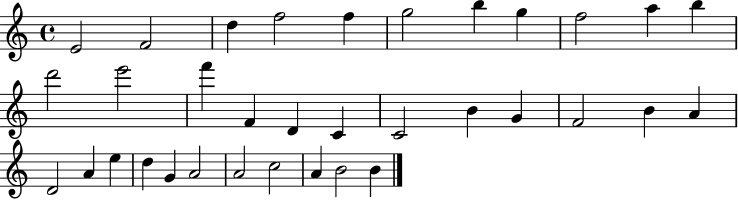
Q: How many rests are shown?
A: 0